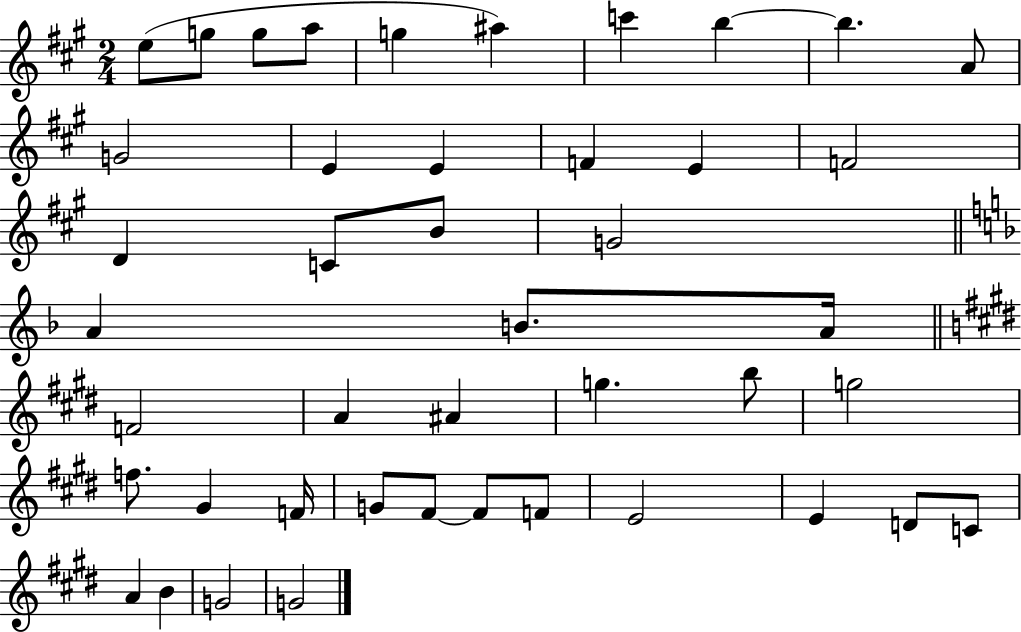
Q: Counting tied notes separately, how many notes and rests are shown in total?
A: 44